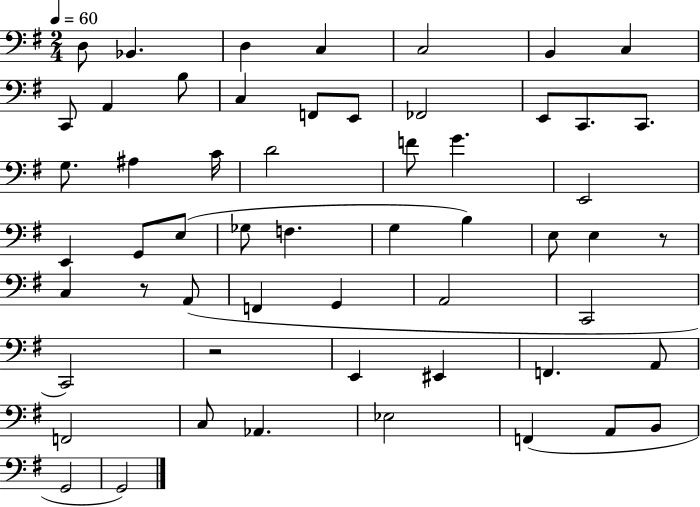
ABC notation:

X:1
T:
M:2/4
L:1/8
Q:1/4=60
K:G clef=bass
D, _B,,3 | D,2 C,2 | C,4 | B,,2 C,2 |
C,, A,,2 B, | C,2 =F,, E,, | _F,,4 | E,, C,,3/2 C,,3/2 |
G,3/2 ^A,2 C/2 | D4 | =F G3 | E,,4 |
E,,2 G,, (E, | _G, =F,3 | G,2 B,2) | E, E,2 z |
C,2 z (A,, | =F,,2 G,,2 | A,,4 | C,,4 |
C,,4) | z4 | E,,2 ^E,,2 | =F,,3 A,, |
=F,,4 | C, _A,,3 | _E,4 | (=F,,2 A,, B,, |
G,,4 | G,,4) |]